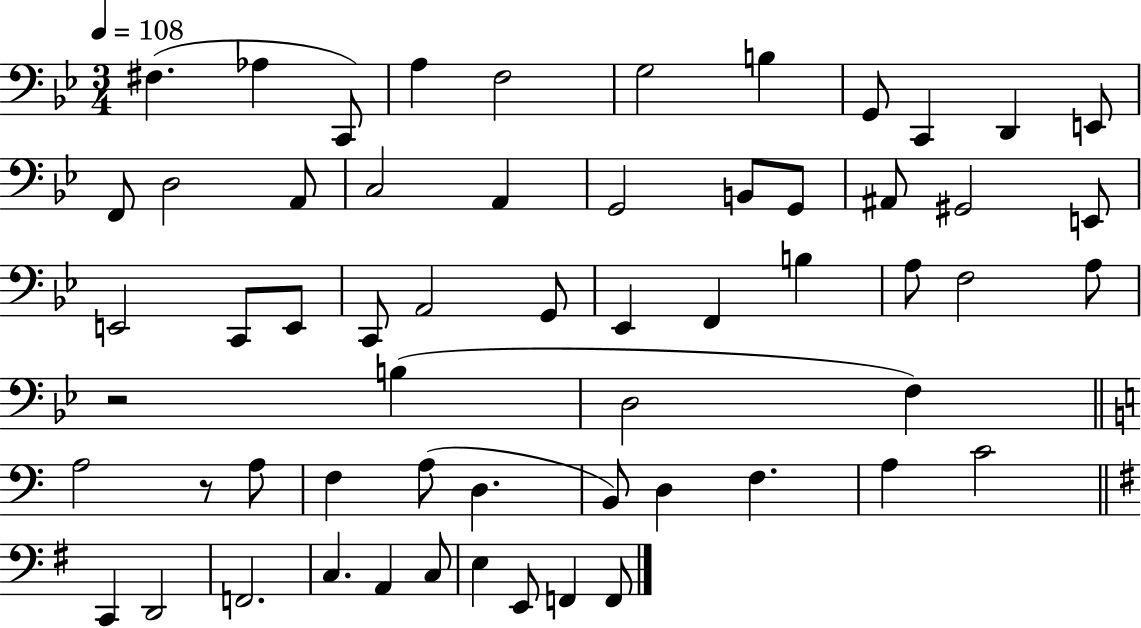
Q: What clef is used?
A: bass